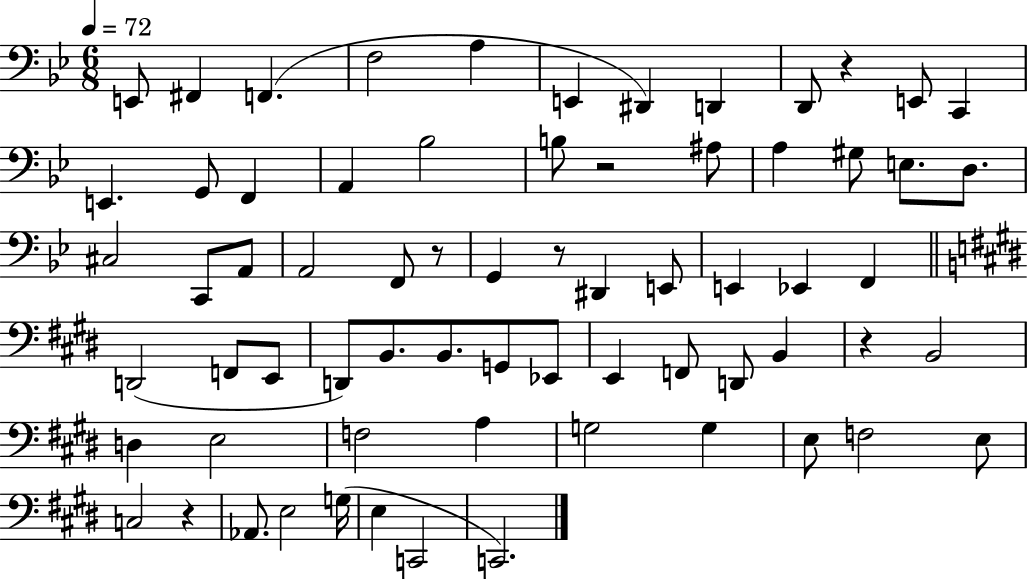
{
  \clef bass
  \numericTimeSignature
  \time 6/8
  \key bes \major
  \tempo 4 = 72
  e,8 fis,4 f,4.( | f2 a4 | e,4 dis,4) d,4 | d,8 r4 e,8 c,4 | \break e,4. g,8 f,4 | a,4 bes2 | b8 r2 ais8 | a4 gis8 e8. d8. | \break cis2 c,8 a,8 | a,2 f,8 r8 | g,4 r8 dis,4 e,8 | e,4 ees,4 f,4 | \break \bar "||" \break \key e \major d,2( f,8 e,8 | d,8) b,8. b,8. g,8 ees,8 | e,4 f,8 d,8 b,4 | r4 b,2 | \break d4 e2 | f2 a4 | g2 g4 | e8 f2 e8 | \break c2 r4 | aes,8. e2 g16( | e4 c,2 | c,2.) | \break \bar "|."
}